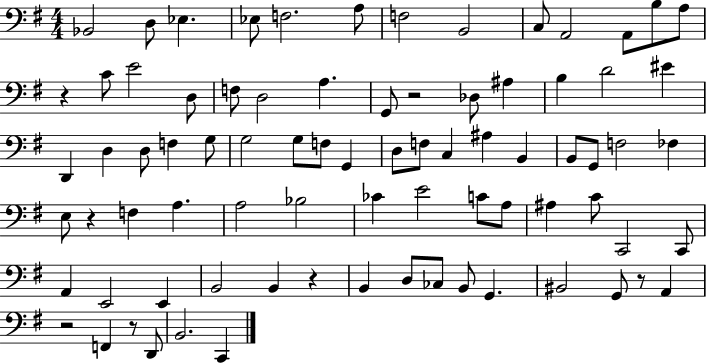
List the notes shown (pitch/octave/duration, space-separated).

Bb2/h D3/e Eb3/q. Eb3/e F3/h. A3/e F3/h B2/h C3/e A2/h A2/e B3/e A3/e R/q C4/e E4/h D3/e F3/e D3/h A3/q. G2/e R/h Db3/e A#3/q B3/q D4/h E#4/q D2/q D3/q D3/e F3/q G3/e G3/h G3/e F3/e G2/q D3/e F3/e C3/q A#3/q B2/q B2/e G2/e F3/h Fb3/q E3/e R/q F3/q A3/q. A3/h Bb3/h Cb4/q E4/h C4/e A3/e A#3/q C4/e C2/h C2/e A2/q E2/h E2/q B2/h B2/q R/q B2/q D3/e Cb3/e B2/e G2/q. B#2/h G2/e R/e A2/q R/h F2/q R/e D2/e B2/h. C2/q